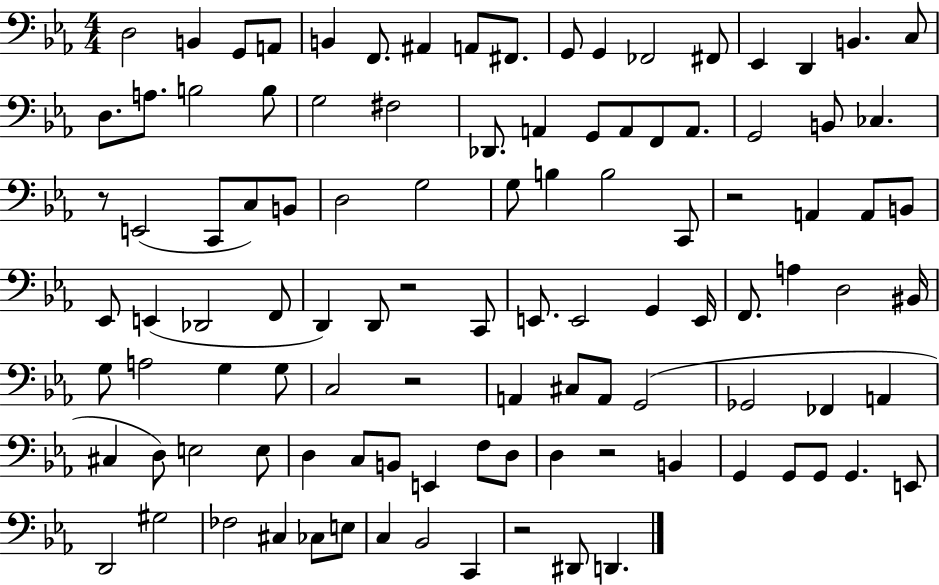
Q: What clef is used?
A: bass